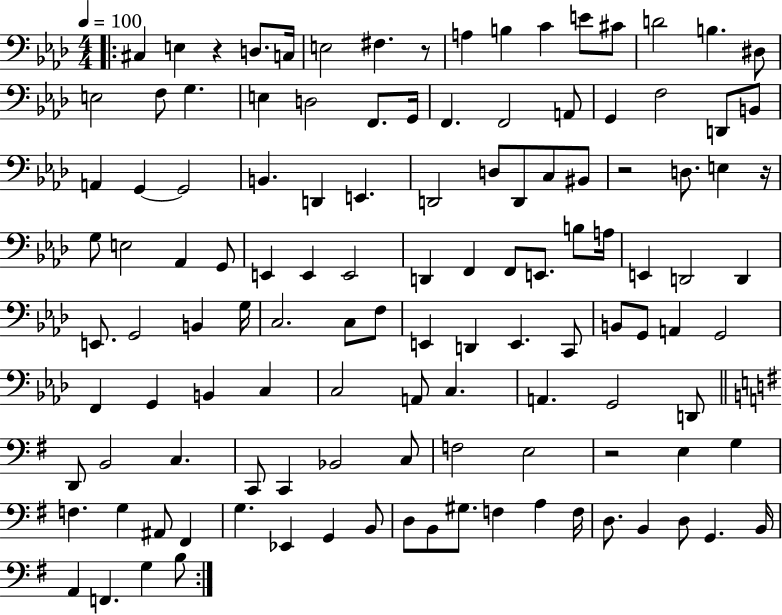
{
  \clef bass
  \numericTimeSignature
  \time 4/4
  \key aes \major
  \tempo 4 = 100
  \repeat volta 2 { \bar ".|:" cis4 e4 r4 d8. c16 | e2 fis4. r8 | a4 b4 c'4 e'8 cis'8 | d'2 b4. dis8 | \break e2 f8 g4. | e4 d2 f,8. g,16 | f,4. f,2 a,8 | g,4 f2 d,8 b,8 | \break a,4 g,4~ g,2 | b,4. d,4 e,4. | d,2 d8 d,8 c8 bis,8 | r2 d8. e4 r16 | \break g8 e2 aes,4 g,8 | e,4 e,4 e,2 | d,4 f,4 f,8 e,8. b8 a16 | e,4 d,2 d,4 | \break e,8. g,2 b,4 g16 | c2. c8 f8 | e,4 d,4 e,4. c,8 | b,8 g,8 a,4 g,2 | \break f,4 g,4 b,4 c4 | c2 a,8 c4. | a,4. g,2 d,8 | \bar "||" \break \key g \major d,8 b,2 c4. | c,8 c,4 bes,2 c8 | f2 e2 | r2 e4 g4 | \break f4. g4 ais,8 fis,4 | g4. ees,4 g,4 b,8 | d8 b,8 gis8. f4 a4 f16 | d8. b,4 d8 g,4. b,16 | \break a,4 f,4. g4 b8 | }
}